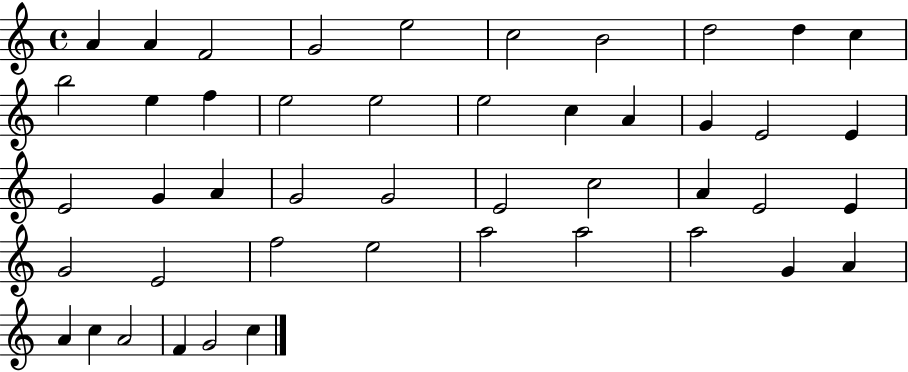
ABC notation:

X:1
T:
M:C
L:1/8
K:C
A2 A2 F4 | G4 e4 | c4 B4 | d4 d2 c2 |
b4 e2 f2 | e4 e4 | e4 c2 A2 | G2 E4 E2 |
E4 G2 A2 | G4 G4 | E4 c4 | A2 E4 E2 |
G4 E4 | f4 e4 | a4 a4 | a4 G2 A2 |
A2 c2 A4 | F2 G4 c2 |]